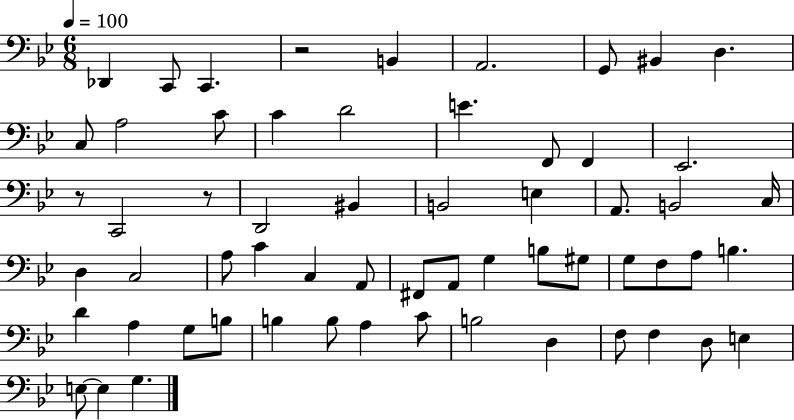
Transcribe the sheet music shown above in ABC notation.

X:1
T:
M:6/8
L:1/8
Q:1/4=100
K:Bb clef=bass
_D,,2 C,, C,,3 | z4 =B,,2 | A,,6 | G,, ^B,,2 D,3 |
C, A,4 C | C2 D4 | =E3 F,, F,,2 | E,,6 |
z C,,4 z | D,,4 ^B,,2 | =B,,4 =E,2 | A,,3/2 =B,,4 C,/2 |
D,2 C,4 | A, C2 C,2 A,, | ^F,, A,, G,2 =B, ^G, | G, F, A, =B,3 |
D2 A,2 G, =B, | =B,2 =B, A,2 C | =B,4 D,2 | F, F,2 D, =E,2 |
=E,- =E,2 G,3 |]